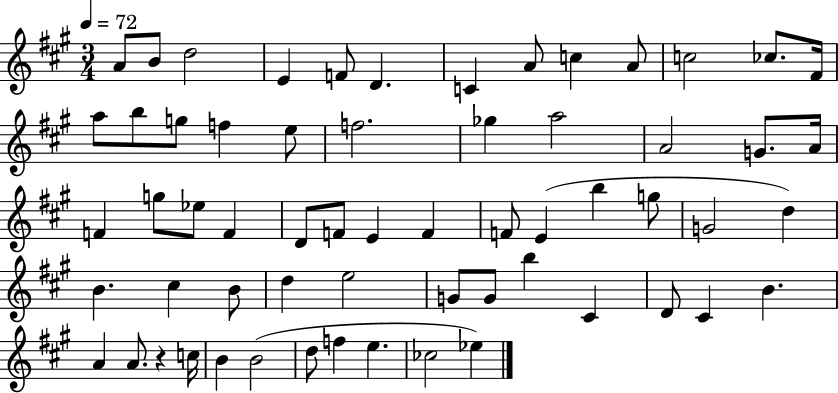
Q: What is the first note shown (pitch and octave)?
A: A4